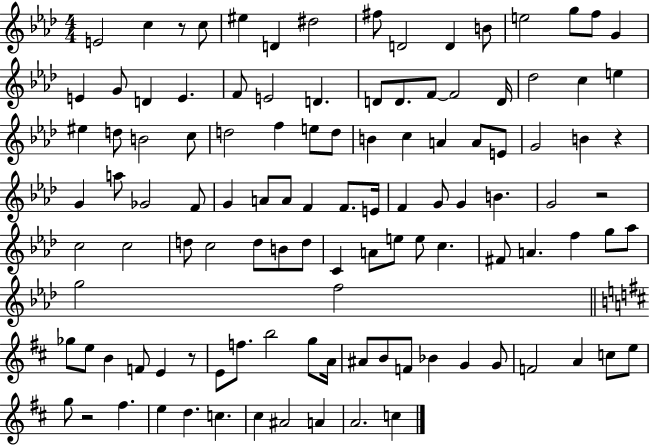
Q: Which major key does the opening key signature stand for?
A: Ab major